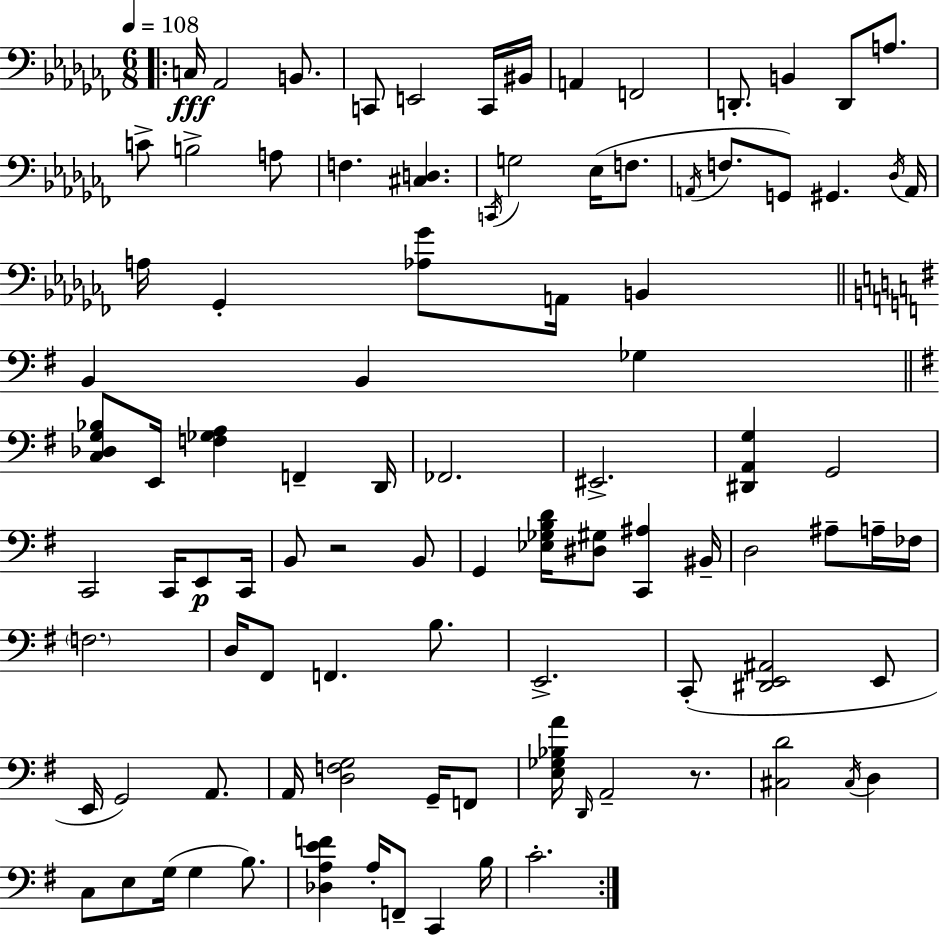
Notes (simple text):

C3/s Ab2/h B2/e. C2/e E2/h C2/s B#2/s A2/q F2/h D2/e. B2/q D2/e A3/e. C4/e B3/h A3/e F3/q. [C#3,D3]/q. {C2/s} G3/h Eb3/s F3/e. {A2/s} F3/e. G2/e G#2/q. {Db3/s} A2/s A3/s Gb2/q [Ab3,Gb4]/e A2/s B2/q B2/q B2/q Gb3/q [C3,Db3,G3,Bb3]/e E2/s [F3,Gb3,A3]/q F2/q D2/s Fb2/h. E#2/h. [D#2,A2,G3]/q G2/h C2/h C2/s E2/e C2/s B2/e R/h B2/e G2/q [Eb3,Gb3,B3,D4]/s [D#3,G#3]/e [C2,A#3]/q B#2/s D3/h A#3/e A3/s Fb3/s F3/h. D3/s F#2/e F2/q. B3/e. E2/h. C2/e [D#2,E2,A#2]/h E2/e E2/s G2/h A2/e. A2/s [D3,F3,G3]/h G2/s F2/e [E3,Gb3,Bb3,A4]/s {D2/s} A2/h R/e. [C#3,D4]/h {C#3/s} D3/q C3/e E3/e G3/s G3/q B3/e. [Db3,A3,E4,F4]/q A3/s F2/e C2/q B3/s C4/h.